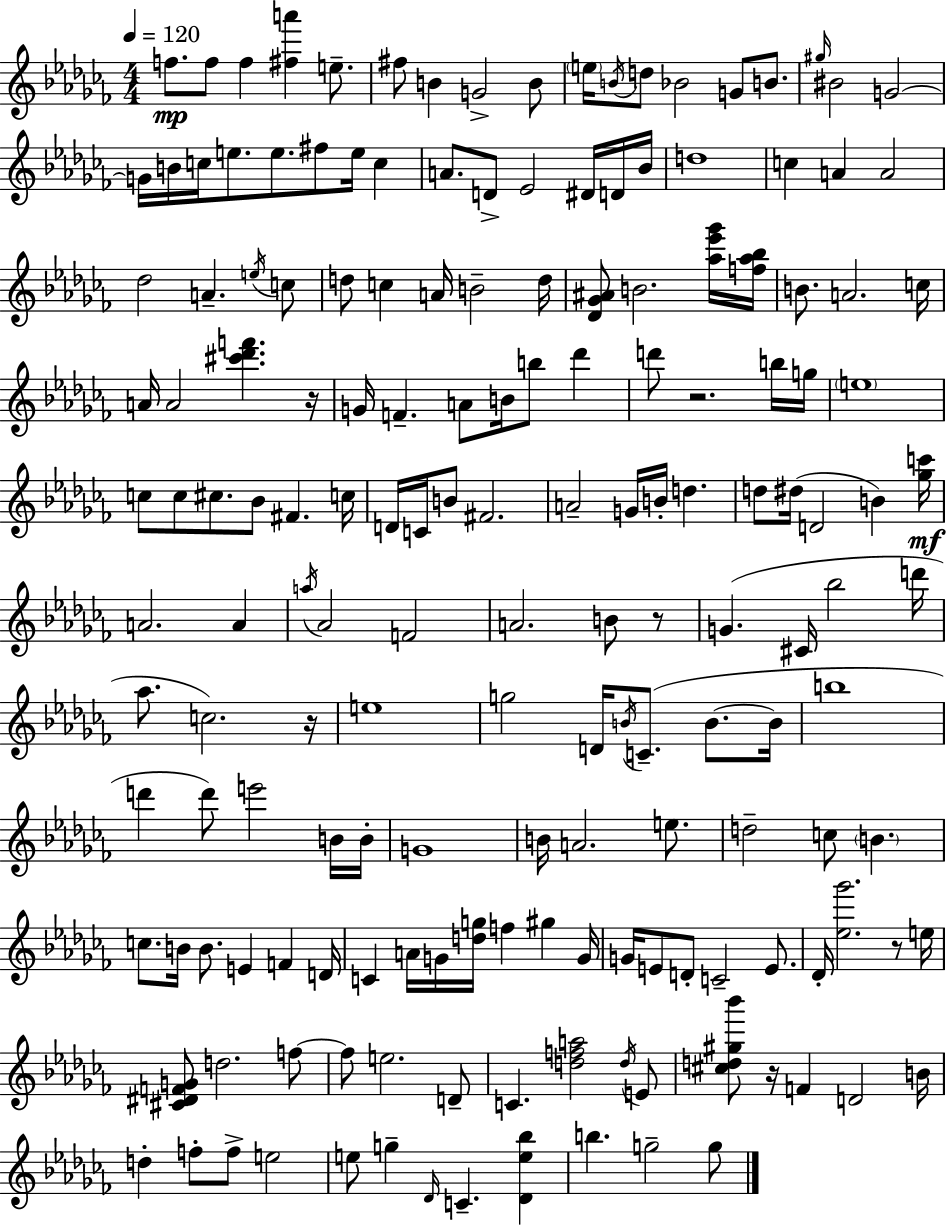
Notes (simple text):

F5/e. F5/e F5/q [F#5,A6]/q E5/e. F#5/e B4/q G4/h B4/e E5/s {B4/s} D5/e Bb4/h G4/e B4/e. {G#5/s} B#4/h G4/h G4/s B4/s C5/s E5/e. E5/e. F#5/e E5/s C5/q A4/e. D4/e Eb4/h D#4/s D4/s Bb4/s D5/w C5/q A4/q A4/h Db5/h A4/q. {E5/s} C5/e D5/e C5/q A4/s B4/h D5/s [Db4,Gb4,A#4]/e B4/h. [Ab5,Eb6,Gb6]/s [F5,Ab5,Bb5]/s B4/e. A4/h. C5/s A4/s A4/h [C#6,Db6,F6]/q. R/s G4/s F4/q. A4/e B4/s B5/e Db6/q D6/e R/h. B5/s G5/s E5/w C5/e C5/e C#5/e. Bb4/e F#4/q. C5/s D4/s C4/s B4/e F#4/h. A4/h G4/s B4/s D5/q. D5/e D#5/s D4/h B4/q [Gb5,C6]/s A4/h. A4/q {A5/s} Ab4/h F4/h A4/h. B4/e R/e G4/q. C#4/s Bb5/h D6/s Ab5/e. C5/h. R/s E5/w G5/h D4/s {B4/s} C4/e. B4/e. B4/s B5/w D6/q D6/e E6/h B4/s B4/s G4/w B4/s A4/h. E5/e. D5/h C5/e B4/q. C5/e. B4/s B4/e. E4/q F4/q D4/s C4/q A4/s G4/s [D5,G5]/s F5/q G#5/q G4/s G4/s E4/e D4/e C4/h E4/e. Db4/s [Eb5,Gb6]/h. R/e E5/s [C#4,D#4,F4,G4]/e D5/h. F5/e F5/e E5/h. D4/e C4/q. [D5,F5,A5]/h {D5/s} E4/e [C#5,D5,G#5,Bb6]/e R/s F4/q D4/h B4/s D5/q F5/e F5/e E5/h E5/e G5/q {Db4/s} C4/q. [Db4,E5,Bb5]/q B5/q. G5/h G5/e